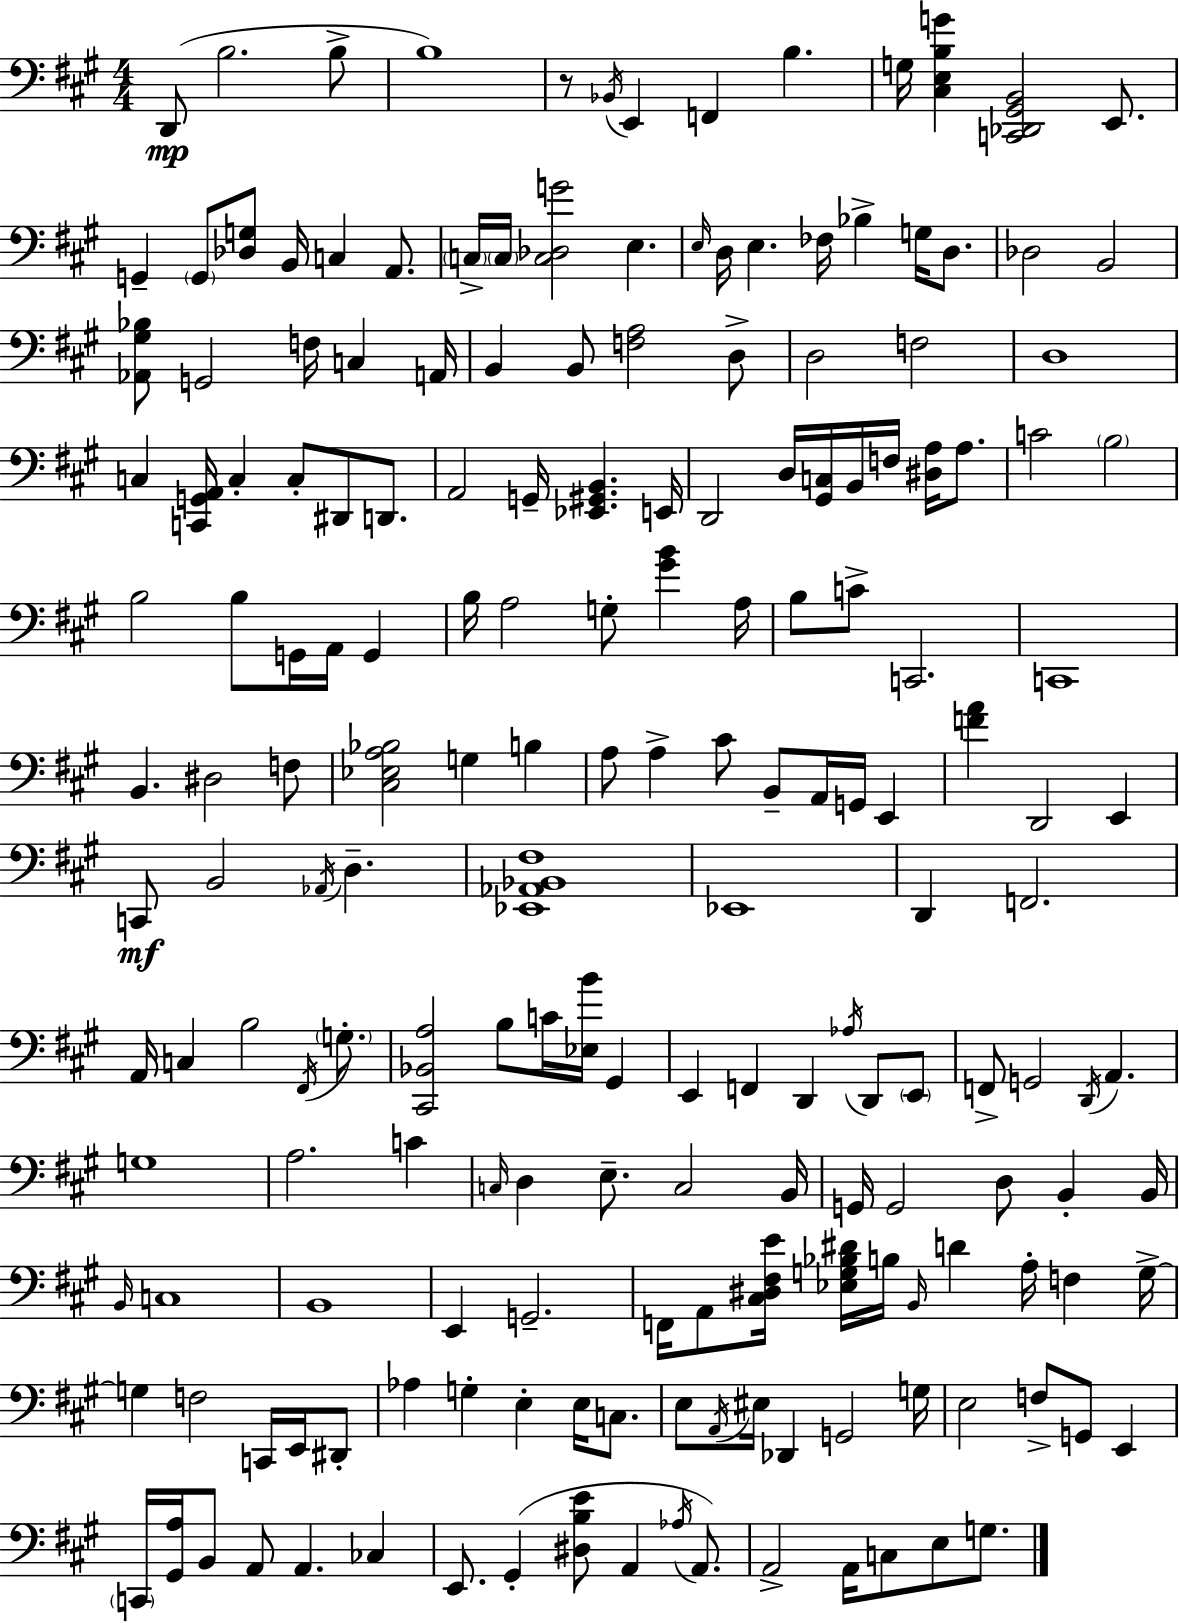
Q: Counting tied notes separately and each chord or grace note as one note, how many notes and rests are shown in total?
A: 186